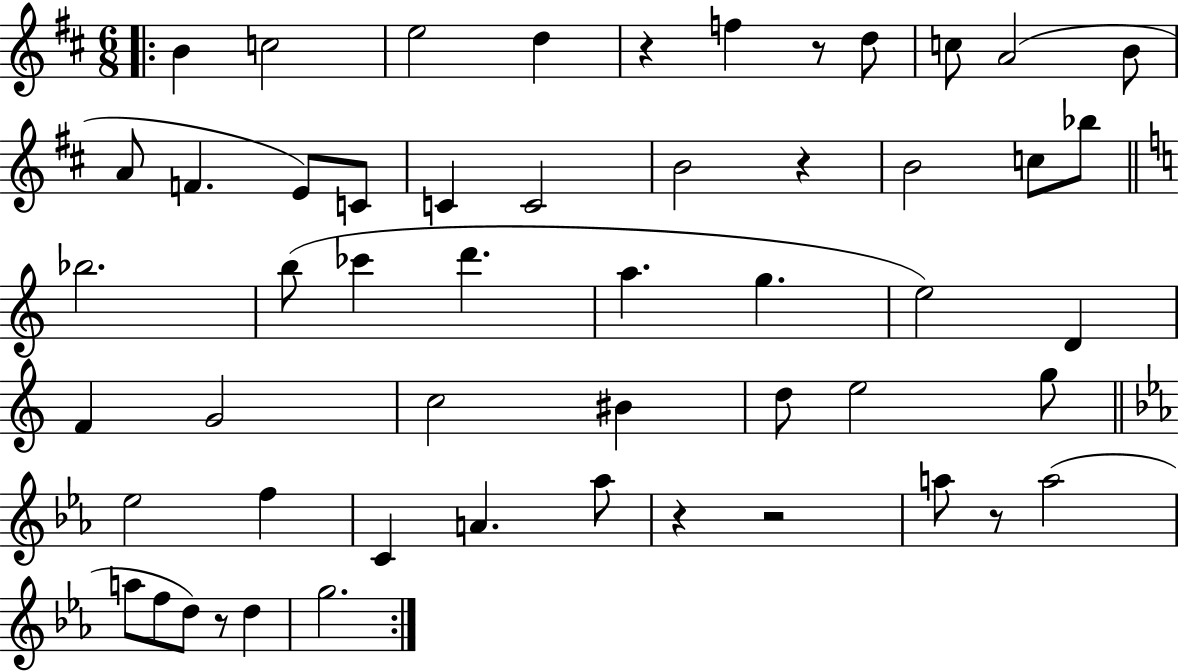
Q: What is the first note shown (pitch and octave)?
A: B4